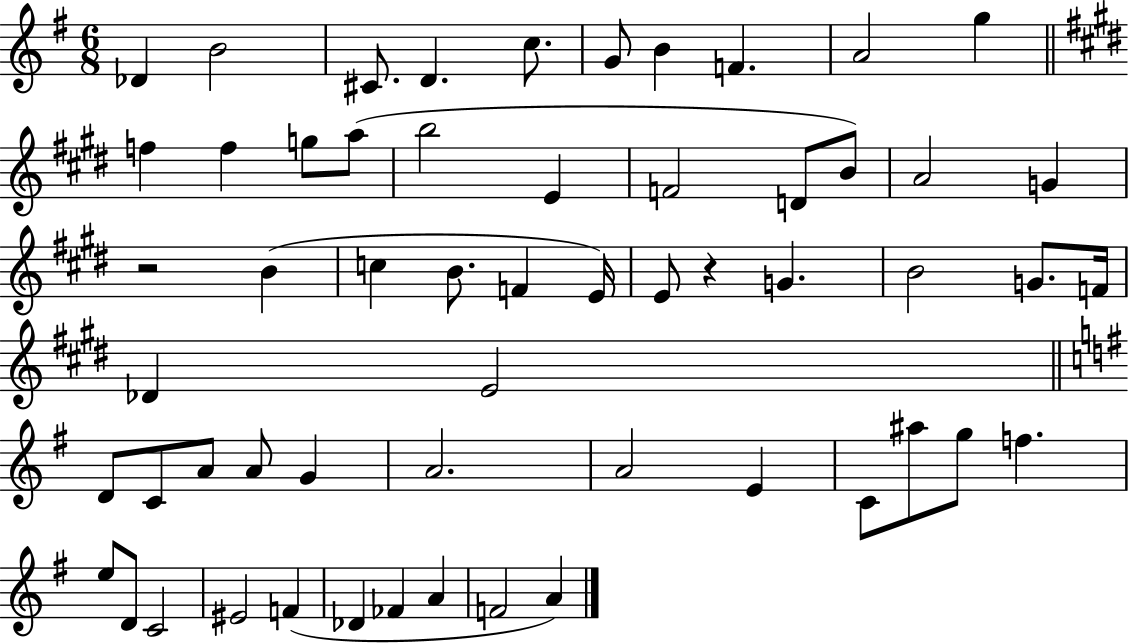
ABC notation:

X:1
T:
M:6/8
L:1/8
K:G
_D2 B4 | ^C3/2 D3 =c3/2 | G B2 =F3 | A4 g2 ||
K:E
=f2 =f2 =g (a | b4 E2 | =F4 =D B) | A4 =G2 |
z4 (B2 | =c2 B3/2 =F2 E/2) | E z2 =G3 | B4 =G3/2 =F/2 |
_D2 E4 ||
K:G
D C A A G2 | A6 | A4 E2 | C ^a g =f3 |
e D C4 | ^E4 (=F2 | _D2 _F2 A2 | =F4 A2) |]